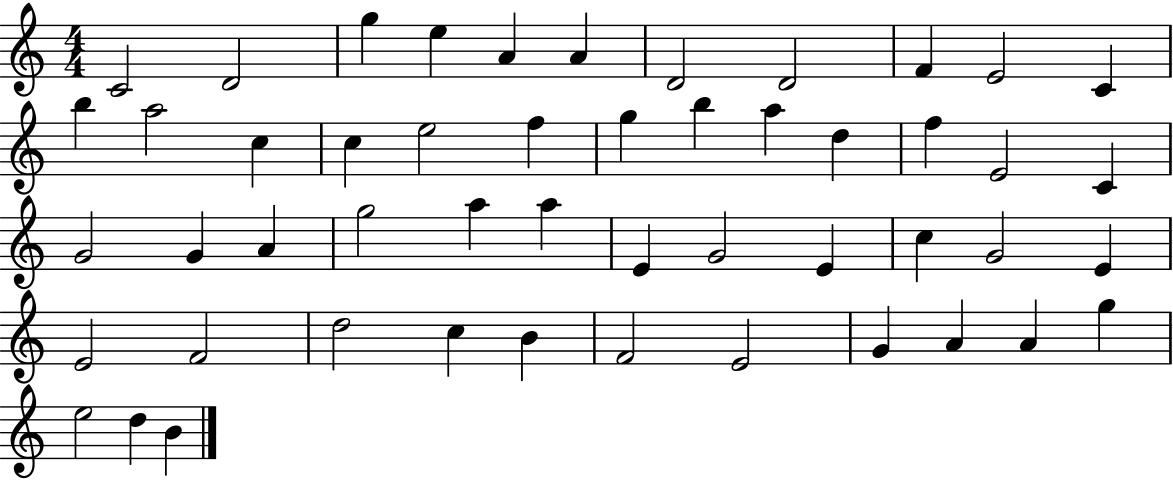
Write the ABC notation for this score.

X:1
T:
M:4/4
L:1/8
K:C
C4 D4 | g2 e2 A2 A2 | D4 D4 | F2 E4 C2 |
b2 a4 c2 | c2 e4 f2 | g2 b2 a2 d2 | f2 E4 C2 |
G4 G2 A2 | g4 a2 a2 | E2 G4 E2 | c2 G4 E2 |
E4 F4 | d4 c2 B2 | F4 E4 | G2 A2 A2 g2 |
e4 d2 B2 |]